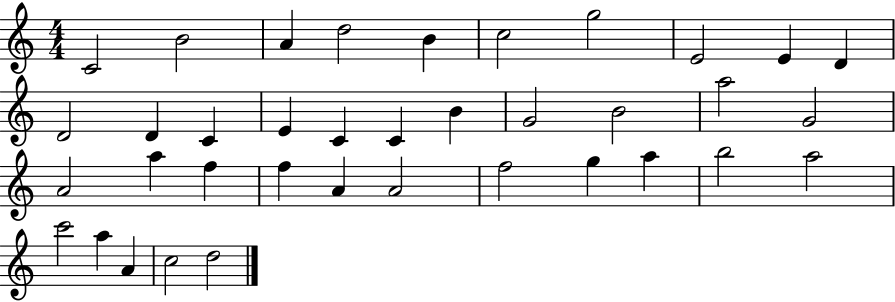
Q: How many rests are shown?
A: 0